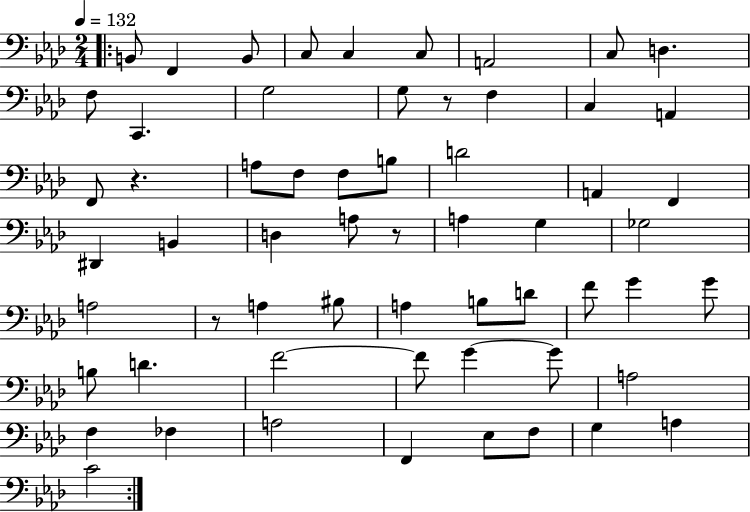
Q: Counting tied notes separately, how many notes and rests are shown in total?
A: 60